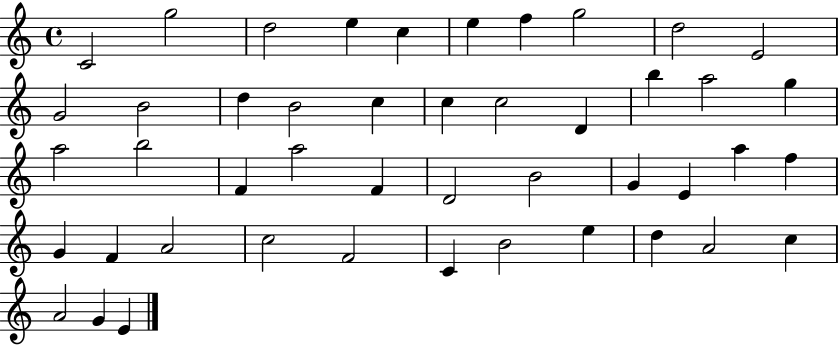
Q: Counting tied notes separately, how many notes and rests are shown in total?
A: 46